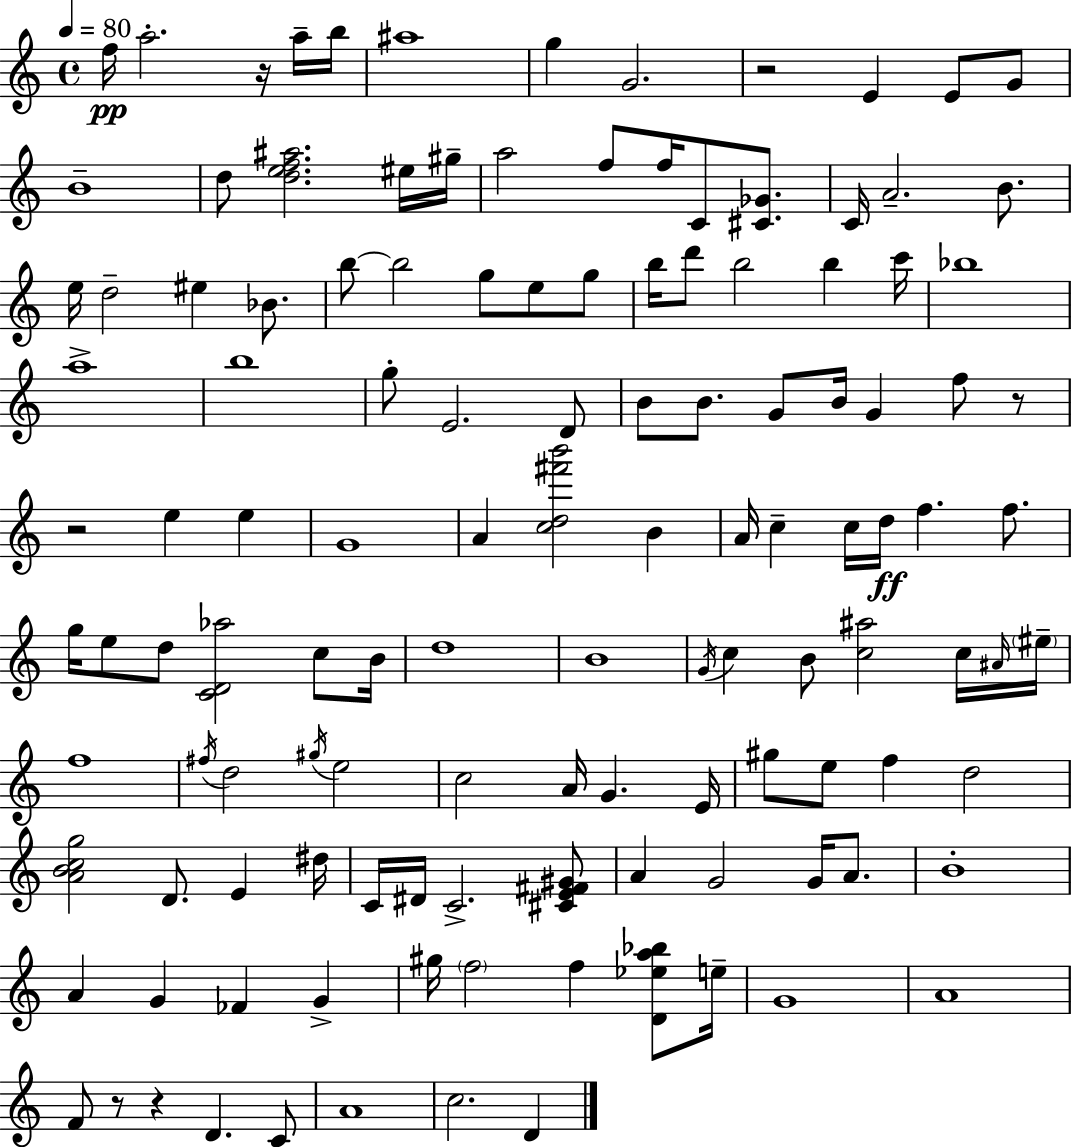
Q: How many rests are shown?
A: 6